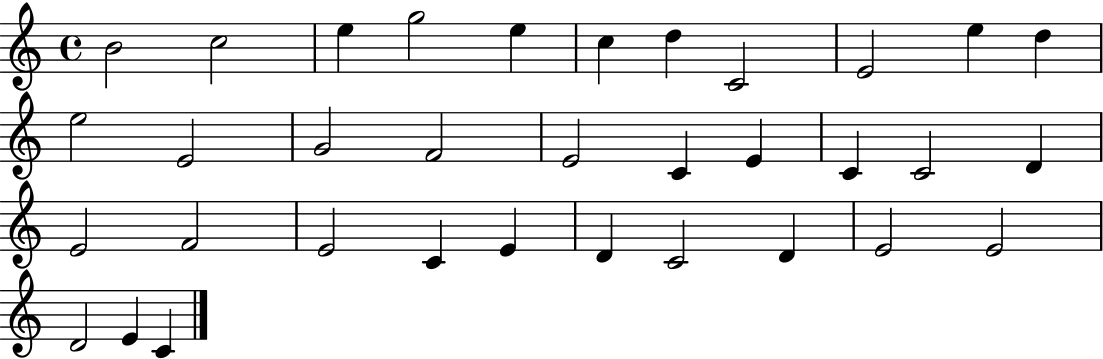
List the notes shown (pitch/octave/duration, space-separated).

B4/h C5/h E5/q G5/h E5/q C5/q D5/q C4/h E4/h E5/q D5/q E5/h E4/h G4/h F4/h E4/h C4/q E4/q C4/q C4/h D4/q E4/h F4/h E4/h C4/q E4/q D4/q C4/h D4/q E4/h E4/h D4/h E4/q C4/q